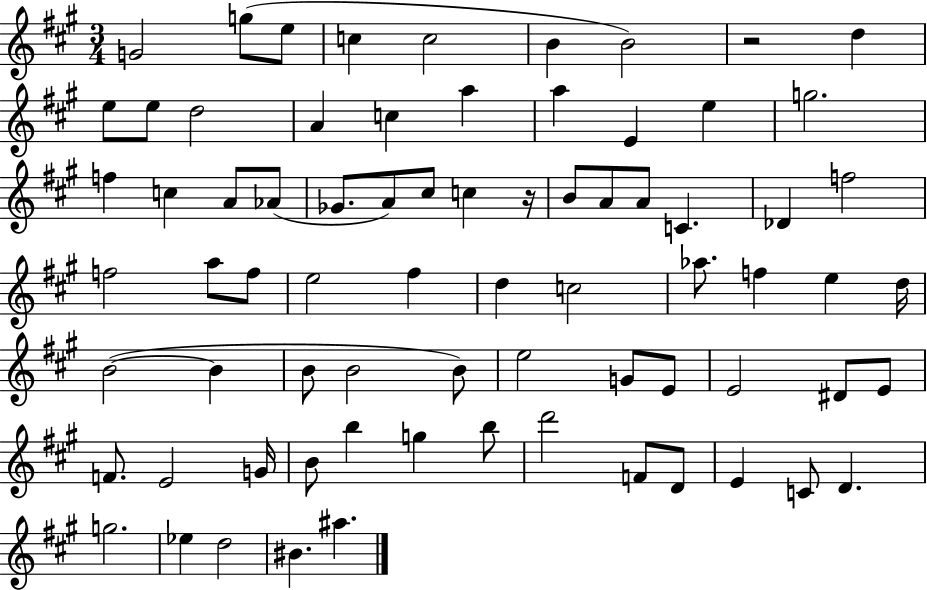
G4/h G5/e E5/e C5/q C5/h B4/q B4/h R/h D5/q E5/e E5/e D5/h A4/q C5/q A5/q A5/q E4/q E5/q G5/h. F5/q C5/q A4/e Ab4/e Gb4/e. A4/e C#5/e C5/q R/s B4/e A4/e A4/e C4/q. Db4/q F5/h F5/h A5/e F5/e E5/h F#5/q D5/q C5/h Ab5/e. F5/q E5/q D5/s B4/h B4/q B4/e B4/h B4/e E5/h G4/e E4/e E4/h D#4/e E4/e F4/e. E4/h G4/s B4/e B5/q G5/q B5/e D6/h F4/e D4/e E4/q C4/e D4/q. G5/h. Eb5/q D5/h B#4/q. A#5/q.